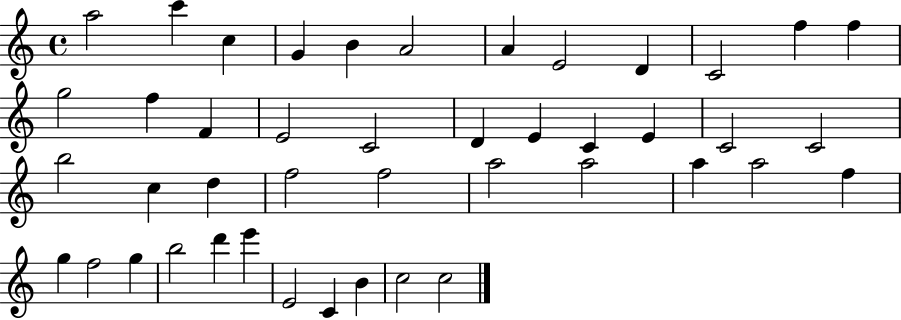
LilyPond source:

{
  \clef treble
  \time 4/4
  \defaultTimeSignature
  \key c \major
  a''2 c'''4 c''4 | g'4 b'4 a'2 | a'4 e'2 d'4 | c'2 f''4 f''4 | \break g''2 f''4 f'4 | e'2 c'2 | d'4 e'4 c'4 e'4 | c'2 c'2 | \break b''2 c''4 d''4 | f''2 f''2 | a''2 a''2 | a''4 a''2 f''4 | \break g''4 f''2 g''4 | b''2 d'''4 e'''4 | e'2 c'4 b'4 | c''2 c''2 | \break \bar "|."
}